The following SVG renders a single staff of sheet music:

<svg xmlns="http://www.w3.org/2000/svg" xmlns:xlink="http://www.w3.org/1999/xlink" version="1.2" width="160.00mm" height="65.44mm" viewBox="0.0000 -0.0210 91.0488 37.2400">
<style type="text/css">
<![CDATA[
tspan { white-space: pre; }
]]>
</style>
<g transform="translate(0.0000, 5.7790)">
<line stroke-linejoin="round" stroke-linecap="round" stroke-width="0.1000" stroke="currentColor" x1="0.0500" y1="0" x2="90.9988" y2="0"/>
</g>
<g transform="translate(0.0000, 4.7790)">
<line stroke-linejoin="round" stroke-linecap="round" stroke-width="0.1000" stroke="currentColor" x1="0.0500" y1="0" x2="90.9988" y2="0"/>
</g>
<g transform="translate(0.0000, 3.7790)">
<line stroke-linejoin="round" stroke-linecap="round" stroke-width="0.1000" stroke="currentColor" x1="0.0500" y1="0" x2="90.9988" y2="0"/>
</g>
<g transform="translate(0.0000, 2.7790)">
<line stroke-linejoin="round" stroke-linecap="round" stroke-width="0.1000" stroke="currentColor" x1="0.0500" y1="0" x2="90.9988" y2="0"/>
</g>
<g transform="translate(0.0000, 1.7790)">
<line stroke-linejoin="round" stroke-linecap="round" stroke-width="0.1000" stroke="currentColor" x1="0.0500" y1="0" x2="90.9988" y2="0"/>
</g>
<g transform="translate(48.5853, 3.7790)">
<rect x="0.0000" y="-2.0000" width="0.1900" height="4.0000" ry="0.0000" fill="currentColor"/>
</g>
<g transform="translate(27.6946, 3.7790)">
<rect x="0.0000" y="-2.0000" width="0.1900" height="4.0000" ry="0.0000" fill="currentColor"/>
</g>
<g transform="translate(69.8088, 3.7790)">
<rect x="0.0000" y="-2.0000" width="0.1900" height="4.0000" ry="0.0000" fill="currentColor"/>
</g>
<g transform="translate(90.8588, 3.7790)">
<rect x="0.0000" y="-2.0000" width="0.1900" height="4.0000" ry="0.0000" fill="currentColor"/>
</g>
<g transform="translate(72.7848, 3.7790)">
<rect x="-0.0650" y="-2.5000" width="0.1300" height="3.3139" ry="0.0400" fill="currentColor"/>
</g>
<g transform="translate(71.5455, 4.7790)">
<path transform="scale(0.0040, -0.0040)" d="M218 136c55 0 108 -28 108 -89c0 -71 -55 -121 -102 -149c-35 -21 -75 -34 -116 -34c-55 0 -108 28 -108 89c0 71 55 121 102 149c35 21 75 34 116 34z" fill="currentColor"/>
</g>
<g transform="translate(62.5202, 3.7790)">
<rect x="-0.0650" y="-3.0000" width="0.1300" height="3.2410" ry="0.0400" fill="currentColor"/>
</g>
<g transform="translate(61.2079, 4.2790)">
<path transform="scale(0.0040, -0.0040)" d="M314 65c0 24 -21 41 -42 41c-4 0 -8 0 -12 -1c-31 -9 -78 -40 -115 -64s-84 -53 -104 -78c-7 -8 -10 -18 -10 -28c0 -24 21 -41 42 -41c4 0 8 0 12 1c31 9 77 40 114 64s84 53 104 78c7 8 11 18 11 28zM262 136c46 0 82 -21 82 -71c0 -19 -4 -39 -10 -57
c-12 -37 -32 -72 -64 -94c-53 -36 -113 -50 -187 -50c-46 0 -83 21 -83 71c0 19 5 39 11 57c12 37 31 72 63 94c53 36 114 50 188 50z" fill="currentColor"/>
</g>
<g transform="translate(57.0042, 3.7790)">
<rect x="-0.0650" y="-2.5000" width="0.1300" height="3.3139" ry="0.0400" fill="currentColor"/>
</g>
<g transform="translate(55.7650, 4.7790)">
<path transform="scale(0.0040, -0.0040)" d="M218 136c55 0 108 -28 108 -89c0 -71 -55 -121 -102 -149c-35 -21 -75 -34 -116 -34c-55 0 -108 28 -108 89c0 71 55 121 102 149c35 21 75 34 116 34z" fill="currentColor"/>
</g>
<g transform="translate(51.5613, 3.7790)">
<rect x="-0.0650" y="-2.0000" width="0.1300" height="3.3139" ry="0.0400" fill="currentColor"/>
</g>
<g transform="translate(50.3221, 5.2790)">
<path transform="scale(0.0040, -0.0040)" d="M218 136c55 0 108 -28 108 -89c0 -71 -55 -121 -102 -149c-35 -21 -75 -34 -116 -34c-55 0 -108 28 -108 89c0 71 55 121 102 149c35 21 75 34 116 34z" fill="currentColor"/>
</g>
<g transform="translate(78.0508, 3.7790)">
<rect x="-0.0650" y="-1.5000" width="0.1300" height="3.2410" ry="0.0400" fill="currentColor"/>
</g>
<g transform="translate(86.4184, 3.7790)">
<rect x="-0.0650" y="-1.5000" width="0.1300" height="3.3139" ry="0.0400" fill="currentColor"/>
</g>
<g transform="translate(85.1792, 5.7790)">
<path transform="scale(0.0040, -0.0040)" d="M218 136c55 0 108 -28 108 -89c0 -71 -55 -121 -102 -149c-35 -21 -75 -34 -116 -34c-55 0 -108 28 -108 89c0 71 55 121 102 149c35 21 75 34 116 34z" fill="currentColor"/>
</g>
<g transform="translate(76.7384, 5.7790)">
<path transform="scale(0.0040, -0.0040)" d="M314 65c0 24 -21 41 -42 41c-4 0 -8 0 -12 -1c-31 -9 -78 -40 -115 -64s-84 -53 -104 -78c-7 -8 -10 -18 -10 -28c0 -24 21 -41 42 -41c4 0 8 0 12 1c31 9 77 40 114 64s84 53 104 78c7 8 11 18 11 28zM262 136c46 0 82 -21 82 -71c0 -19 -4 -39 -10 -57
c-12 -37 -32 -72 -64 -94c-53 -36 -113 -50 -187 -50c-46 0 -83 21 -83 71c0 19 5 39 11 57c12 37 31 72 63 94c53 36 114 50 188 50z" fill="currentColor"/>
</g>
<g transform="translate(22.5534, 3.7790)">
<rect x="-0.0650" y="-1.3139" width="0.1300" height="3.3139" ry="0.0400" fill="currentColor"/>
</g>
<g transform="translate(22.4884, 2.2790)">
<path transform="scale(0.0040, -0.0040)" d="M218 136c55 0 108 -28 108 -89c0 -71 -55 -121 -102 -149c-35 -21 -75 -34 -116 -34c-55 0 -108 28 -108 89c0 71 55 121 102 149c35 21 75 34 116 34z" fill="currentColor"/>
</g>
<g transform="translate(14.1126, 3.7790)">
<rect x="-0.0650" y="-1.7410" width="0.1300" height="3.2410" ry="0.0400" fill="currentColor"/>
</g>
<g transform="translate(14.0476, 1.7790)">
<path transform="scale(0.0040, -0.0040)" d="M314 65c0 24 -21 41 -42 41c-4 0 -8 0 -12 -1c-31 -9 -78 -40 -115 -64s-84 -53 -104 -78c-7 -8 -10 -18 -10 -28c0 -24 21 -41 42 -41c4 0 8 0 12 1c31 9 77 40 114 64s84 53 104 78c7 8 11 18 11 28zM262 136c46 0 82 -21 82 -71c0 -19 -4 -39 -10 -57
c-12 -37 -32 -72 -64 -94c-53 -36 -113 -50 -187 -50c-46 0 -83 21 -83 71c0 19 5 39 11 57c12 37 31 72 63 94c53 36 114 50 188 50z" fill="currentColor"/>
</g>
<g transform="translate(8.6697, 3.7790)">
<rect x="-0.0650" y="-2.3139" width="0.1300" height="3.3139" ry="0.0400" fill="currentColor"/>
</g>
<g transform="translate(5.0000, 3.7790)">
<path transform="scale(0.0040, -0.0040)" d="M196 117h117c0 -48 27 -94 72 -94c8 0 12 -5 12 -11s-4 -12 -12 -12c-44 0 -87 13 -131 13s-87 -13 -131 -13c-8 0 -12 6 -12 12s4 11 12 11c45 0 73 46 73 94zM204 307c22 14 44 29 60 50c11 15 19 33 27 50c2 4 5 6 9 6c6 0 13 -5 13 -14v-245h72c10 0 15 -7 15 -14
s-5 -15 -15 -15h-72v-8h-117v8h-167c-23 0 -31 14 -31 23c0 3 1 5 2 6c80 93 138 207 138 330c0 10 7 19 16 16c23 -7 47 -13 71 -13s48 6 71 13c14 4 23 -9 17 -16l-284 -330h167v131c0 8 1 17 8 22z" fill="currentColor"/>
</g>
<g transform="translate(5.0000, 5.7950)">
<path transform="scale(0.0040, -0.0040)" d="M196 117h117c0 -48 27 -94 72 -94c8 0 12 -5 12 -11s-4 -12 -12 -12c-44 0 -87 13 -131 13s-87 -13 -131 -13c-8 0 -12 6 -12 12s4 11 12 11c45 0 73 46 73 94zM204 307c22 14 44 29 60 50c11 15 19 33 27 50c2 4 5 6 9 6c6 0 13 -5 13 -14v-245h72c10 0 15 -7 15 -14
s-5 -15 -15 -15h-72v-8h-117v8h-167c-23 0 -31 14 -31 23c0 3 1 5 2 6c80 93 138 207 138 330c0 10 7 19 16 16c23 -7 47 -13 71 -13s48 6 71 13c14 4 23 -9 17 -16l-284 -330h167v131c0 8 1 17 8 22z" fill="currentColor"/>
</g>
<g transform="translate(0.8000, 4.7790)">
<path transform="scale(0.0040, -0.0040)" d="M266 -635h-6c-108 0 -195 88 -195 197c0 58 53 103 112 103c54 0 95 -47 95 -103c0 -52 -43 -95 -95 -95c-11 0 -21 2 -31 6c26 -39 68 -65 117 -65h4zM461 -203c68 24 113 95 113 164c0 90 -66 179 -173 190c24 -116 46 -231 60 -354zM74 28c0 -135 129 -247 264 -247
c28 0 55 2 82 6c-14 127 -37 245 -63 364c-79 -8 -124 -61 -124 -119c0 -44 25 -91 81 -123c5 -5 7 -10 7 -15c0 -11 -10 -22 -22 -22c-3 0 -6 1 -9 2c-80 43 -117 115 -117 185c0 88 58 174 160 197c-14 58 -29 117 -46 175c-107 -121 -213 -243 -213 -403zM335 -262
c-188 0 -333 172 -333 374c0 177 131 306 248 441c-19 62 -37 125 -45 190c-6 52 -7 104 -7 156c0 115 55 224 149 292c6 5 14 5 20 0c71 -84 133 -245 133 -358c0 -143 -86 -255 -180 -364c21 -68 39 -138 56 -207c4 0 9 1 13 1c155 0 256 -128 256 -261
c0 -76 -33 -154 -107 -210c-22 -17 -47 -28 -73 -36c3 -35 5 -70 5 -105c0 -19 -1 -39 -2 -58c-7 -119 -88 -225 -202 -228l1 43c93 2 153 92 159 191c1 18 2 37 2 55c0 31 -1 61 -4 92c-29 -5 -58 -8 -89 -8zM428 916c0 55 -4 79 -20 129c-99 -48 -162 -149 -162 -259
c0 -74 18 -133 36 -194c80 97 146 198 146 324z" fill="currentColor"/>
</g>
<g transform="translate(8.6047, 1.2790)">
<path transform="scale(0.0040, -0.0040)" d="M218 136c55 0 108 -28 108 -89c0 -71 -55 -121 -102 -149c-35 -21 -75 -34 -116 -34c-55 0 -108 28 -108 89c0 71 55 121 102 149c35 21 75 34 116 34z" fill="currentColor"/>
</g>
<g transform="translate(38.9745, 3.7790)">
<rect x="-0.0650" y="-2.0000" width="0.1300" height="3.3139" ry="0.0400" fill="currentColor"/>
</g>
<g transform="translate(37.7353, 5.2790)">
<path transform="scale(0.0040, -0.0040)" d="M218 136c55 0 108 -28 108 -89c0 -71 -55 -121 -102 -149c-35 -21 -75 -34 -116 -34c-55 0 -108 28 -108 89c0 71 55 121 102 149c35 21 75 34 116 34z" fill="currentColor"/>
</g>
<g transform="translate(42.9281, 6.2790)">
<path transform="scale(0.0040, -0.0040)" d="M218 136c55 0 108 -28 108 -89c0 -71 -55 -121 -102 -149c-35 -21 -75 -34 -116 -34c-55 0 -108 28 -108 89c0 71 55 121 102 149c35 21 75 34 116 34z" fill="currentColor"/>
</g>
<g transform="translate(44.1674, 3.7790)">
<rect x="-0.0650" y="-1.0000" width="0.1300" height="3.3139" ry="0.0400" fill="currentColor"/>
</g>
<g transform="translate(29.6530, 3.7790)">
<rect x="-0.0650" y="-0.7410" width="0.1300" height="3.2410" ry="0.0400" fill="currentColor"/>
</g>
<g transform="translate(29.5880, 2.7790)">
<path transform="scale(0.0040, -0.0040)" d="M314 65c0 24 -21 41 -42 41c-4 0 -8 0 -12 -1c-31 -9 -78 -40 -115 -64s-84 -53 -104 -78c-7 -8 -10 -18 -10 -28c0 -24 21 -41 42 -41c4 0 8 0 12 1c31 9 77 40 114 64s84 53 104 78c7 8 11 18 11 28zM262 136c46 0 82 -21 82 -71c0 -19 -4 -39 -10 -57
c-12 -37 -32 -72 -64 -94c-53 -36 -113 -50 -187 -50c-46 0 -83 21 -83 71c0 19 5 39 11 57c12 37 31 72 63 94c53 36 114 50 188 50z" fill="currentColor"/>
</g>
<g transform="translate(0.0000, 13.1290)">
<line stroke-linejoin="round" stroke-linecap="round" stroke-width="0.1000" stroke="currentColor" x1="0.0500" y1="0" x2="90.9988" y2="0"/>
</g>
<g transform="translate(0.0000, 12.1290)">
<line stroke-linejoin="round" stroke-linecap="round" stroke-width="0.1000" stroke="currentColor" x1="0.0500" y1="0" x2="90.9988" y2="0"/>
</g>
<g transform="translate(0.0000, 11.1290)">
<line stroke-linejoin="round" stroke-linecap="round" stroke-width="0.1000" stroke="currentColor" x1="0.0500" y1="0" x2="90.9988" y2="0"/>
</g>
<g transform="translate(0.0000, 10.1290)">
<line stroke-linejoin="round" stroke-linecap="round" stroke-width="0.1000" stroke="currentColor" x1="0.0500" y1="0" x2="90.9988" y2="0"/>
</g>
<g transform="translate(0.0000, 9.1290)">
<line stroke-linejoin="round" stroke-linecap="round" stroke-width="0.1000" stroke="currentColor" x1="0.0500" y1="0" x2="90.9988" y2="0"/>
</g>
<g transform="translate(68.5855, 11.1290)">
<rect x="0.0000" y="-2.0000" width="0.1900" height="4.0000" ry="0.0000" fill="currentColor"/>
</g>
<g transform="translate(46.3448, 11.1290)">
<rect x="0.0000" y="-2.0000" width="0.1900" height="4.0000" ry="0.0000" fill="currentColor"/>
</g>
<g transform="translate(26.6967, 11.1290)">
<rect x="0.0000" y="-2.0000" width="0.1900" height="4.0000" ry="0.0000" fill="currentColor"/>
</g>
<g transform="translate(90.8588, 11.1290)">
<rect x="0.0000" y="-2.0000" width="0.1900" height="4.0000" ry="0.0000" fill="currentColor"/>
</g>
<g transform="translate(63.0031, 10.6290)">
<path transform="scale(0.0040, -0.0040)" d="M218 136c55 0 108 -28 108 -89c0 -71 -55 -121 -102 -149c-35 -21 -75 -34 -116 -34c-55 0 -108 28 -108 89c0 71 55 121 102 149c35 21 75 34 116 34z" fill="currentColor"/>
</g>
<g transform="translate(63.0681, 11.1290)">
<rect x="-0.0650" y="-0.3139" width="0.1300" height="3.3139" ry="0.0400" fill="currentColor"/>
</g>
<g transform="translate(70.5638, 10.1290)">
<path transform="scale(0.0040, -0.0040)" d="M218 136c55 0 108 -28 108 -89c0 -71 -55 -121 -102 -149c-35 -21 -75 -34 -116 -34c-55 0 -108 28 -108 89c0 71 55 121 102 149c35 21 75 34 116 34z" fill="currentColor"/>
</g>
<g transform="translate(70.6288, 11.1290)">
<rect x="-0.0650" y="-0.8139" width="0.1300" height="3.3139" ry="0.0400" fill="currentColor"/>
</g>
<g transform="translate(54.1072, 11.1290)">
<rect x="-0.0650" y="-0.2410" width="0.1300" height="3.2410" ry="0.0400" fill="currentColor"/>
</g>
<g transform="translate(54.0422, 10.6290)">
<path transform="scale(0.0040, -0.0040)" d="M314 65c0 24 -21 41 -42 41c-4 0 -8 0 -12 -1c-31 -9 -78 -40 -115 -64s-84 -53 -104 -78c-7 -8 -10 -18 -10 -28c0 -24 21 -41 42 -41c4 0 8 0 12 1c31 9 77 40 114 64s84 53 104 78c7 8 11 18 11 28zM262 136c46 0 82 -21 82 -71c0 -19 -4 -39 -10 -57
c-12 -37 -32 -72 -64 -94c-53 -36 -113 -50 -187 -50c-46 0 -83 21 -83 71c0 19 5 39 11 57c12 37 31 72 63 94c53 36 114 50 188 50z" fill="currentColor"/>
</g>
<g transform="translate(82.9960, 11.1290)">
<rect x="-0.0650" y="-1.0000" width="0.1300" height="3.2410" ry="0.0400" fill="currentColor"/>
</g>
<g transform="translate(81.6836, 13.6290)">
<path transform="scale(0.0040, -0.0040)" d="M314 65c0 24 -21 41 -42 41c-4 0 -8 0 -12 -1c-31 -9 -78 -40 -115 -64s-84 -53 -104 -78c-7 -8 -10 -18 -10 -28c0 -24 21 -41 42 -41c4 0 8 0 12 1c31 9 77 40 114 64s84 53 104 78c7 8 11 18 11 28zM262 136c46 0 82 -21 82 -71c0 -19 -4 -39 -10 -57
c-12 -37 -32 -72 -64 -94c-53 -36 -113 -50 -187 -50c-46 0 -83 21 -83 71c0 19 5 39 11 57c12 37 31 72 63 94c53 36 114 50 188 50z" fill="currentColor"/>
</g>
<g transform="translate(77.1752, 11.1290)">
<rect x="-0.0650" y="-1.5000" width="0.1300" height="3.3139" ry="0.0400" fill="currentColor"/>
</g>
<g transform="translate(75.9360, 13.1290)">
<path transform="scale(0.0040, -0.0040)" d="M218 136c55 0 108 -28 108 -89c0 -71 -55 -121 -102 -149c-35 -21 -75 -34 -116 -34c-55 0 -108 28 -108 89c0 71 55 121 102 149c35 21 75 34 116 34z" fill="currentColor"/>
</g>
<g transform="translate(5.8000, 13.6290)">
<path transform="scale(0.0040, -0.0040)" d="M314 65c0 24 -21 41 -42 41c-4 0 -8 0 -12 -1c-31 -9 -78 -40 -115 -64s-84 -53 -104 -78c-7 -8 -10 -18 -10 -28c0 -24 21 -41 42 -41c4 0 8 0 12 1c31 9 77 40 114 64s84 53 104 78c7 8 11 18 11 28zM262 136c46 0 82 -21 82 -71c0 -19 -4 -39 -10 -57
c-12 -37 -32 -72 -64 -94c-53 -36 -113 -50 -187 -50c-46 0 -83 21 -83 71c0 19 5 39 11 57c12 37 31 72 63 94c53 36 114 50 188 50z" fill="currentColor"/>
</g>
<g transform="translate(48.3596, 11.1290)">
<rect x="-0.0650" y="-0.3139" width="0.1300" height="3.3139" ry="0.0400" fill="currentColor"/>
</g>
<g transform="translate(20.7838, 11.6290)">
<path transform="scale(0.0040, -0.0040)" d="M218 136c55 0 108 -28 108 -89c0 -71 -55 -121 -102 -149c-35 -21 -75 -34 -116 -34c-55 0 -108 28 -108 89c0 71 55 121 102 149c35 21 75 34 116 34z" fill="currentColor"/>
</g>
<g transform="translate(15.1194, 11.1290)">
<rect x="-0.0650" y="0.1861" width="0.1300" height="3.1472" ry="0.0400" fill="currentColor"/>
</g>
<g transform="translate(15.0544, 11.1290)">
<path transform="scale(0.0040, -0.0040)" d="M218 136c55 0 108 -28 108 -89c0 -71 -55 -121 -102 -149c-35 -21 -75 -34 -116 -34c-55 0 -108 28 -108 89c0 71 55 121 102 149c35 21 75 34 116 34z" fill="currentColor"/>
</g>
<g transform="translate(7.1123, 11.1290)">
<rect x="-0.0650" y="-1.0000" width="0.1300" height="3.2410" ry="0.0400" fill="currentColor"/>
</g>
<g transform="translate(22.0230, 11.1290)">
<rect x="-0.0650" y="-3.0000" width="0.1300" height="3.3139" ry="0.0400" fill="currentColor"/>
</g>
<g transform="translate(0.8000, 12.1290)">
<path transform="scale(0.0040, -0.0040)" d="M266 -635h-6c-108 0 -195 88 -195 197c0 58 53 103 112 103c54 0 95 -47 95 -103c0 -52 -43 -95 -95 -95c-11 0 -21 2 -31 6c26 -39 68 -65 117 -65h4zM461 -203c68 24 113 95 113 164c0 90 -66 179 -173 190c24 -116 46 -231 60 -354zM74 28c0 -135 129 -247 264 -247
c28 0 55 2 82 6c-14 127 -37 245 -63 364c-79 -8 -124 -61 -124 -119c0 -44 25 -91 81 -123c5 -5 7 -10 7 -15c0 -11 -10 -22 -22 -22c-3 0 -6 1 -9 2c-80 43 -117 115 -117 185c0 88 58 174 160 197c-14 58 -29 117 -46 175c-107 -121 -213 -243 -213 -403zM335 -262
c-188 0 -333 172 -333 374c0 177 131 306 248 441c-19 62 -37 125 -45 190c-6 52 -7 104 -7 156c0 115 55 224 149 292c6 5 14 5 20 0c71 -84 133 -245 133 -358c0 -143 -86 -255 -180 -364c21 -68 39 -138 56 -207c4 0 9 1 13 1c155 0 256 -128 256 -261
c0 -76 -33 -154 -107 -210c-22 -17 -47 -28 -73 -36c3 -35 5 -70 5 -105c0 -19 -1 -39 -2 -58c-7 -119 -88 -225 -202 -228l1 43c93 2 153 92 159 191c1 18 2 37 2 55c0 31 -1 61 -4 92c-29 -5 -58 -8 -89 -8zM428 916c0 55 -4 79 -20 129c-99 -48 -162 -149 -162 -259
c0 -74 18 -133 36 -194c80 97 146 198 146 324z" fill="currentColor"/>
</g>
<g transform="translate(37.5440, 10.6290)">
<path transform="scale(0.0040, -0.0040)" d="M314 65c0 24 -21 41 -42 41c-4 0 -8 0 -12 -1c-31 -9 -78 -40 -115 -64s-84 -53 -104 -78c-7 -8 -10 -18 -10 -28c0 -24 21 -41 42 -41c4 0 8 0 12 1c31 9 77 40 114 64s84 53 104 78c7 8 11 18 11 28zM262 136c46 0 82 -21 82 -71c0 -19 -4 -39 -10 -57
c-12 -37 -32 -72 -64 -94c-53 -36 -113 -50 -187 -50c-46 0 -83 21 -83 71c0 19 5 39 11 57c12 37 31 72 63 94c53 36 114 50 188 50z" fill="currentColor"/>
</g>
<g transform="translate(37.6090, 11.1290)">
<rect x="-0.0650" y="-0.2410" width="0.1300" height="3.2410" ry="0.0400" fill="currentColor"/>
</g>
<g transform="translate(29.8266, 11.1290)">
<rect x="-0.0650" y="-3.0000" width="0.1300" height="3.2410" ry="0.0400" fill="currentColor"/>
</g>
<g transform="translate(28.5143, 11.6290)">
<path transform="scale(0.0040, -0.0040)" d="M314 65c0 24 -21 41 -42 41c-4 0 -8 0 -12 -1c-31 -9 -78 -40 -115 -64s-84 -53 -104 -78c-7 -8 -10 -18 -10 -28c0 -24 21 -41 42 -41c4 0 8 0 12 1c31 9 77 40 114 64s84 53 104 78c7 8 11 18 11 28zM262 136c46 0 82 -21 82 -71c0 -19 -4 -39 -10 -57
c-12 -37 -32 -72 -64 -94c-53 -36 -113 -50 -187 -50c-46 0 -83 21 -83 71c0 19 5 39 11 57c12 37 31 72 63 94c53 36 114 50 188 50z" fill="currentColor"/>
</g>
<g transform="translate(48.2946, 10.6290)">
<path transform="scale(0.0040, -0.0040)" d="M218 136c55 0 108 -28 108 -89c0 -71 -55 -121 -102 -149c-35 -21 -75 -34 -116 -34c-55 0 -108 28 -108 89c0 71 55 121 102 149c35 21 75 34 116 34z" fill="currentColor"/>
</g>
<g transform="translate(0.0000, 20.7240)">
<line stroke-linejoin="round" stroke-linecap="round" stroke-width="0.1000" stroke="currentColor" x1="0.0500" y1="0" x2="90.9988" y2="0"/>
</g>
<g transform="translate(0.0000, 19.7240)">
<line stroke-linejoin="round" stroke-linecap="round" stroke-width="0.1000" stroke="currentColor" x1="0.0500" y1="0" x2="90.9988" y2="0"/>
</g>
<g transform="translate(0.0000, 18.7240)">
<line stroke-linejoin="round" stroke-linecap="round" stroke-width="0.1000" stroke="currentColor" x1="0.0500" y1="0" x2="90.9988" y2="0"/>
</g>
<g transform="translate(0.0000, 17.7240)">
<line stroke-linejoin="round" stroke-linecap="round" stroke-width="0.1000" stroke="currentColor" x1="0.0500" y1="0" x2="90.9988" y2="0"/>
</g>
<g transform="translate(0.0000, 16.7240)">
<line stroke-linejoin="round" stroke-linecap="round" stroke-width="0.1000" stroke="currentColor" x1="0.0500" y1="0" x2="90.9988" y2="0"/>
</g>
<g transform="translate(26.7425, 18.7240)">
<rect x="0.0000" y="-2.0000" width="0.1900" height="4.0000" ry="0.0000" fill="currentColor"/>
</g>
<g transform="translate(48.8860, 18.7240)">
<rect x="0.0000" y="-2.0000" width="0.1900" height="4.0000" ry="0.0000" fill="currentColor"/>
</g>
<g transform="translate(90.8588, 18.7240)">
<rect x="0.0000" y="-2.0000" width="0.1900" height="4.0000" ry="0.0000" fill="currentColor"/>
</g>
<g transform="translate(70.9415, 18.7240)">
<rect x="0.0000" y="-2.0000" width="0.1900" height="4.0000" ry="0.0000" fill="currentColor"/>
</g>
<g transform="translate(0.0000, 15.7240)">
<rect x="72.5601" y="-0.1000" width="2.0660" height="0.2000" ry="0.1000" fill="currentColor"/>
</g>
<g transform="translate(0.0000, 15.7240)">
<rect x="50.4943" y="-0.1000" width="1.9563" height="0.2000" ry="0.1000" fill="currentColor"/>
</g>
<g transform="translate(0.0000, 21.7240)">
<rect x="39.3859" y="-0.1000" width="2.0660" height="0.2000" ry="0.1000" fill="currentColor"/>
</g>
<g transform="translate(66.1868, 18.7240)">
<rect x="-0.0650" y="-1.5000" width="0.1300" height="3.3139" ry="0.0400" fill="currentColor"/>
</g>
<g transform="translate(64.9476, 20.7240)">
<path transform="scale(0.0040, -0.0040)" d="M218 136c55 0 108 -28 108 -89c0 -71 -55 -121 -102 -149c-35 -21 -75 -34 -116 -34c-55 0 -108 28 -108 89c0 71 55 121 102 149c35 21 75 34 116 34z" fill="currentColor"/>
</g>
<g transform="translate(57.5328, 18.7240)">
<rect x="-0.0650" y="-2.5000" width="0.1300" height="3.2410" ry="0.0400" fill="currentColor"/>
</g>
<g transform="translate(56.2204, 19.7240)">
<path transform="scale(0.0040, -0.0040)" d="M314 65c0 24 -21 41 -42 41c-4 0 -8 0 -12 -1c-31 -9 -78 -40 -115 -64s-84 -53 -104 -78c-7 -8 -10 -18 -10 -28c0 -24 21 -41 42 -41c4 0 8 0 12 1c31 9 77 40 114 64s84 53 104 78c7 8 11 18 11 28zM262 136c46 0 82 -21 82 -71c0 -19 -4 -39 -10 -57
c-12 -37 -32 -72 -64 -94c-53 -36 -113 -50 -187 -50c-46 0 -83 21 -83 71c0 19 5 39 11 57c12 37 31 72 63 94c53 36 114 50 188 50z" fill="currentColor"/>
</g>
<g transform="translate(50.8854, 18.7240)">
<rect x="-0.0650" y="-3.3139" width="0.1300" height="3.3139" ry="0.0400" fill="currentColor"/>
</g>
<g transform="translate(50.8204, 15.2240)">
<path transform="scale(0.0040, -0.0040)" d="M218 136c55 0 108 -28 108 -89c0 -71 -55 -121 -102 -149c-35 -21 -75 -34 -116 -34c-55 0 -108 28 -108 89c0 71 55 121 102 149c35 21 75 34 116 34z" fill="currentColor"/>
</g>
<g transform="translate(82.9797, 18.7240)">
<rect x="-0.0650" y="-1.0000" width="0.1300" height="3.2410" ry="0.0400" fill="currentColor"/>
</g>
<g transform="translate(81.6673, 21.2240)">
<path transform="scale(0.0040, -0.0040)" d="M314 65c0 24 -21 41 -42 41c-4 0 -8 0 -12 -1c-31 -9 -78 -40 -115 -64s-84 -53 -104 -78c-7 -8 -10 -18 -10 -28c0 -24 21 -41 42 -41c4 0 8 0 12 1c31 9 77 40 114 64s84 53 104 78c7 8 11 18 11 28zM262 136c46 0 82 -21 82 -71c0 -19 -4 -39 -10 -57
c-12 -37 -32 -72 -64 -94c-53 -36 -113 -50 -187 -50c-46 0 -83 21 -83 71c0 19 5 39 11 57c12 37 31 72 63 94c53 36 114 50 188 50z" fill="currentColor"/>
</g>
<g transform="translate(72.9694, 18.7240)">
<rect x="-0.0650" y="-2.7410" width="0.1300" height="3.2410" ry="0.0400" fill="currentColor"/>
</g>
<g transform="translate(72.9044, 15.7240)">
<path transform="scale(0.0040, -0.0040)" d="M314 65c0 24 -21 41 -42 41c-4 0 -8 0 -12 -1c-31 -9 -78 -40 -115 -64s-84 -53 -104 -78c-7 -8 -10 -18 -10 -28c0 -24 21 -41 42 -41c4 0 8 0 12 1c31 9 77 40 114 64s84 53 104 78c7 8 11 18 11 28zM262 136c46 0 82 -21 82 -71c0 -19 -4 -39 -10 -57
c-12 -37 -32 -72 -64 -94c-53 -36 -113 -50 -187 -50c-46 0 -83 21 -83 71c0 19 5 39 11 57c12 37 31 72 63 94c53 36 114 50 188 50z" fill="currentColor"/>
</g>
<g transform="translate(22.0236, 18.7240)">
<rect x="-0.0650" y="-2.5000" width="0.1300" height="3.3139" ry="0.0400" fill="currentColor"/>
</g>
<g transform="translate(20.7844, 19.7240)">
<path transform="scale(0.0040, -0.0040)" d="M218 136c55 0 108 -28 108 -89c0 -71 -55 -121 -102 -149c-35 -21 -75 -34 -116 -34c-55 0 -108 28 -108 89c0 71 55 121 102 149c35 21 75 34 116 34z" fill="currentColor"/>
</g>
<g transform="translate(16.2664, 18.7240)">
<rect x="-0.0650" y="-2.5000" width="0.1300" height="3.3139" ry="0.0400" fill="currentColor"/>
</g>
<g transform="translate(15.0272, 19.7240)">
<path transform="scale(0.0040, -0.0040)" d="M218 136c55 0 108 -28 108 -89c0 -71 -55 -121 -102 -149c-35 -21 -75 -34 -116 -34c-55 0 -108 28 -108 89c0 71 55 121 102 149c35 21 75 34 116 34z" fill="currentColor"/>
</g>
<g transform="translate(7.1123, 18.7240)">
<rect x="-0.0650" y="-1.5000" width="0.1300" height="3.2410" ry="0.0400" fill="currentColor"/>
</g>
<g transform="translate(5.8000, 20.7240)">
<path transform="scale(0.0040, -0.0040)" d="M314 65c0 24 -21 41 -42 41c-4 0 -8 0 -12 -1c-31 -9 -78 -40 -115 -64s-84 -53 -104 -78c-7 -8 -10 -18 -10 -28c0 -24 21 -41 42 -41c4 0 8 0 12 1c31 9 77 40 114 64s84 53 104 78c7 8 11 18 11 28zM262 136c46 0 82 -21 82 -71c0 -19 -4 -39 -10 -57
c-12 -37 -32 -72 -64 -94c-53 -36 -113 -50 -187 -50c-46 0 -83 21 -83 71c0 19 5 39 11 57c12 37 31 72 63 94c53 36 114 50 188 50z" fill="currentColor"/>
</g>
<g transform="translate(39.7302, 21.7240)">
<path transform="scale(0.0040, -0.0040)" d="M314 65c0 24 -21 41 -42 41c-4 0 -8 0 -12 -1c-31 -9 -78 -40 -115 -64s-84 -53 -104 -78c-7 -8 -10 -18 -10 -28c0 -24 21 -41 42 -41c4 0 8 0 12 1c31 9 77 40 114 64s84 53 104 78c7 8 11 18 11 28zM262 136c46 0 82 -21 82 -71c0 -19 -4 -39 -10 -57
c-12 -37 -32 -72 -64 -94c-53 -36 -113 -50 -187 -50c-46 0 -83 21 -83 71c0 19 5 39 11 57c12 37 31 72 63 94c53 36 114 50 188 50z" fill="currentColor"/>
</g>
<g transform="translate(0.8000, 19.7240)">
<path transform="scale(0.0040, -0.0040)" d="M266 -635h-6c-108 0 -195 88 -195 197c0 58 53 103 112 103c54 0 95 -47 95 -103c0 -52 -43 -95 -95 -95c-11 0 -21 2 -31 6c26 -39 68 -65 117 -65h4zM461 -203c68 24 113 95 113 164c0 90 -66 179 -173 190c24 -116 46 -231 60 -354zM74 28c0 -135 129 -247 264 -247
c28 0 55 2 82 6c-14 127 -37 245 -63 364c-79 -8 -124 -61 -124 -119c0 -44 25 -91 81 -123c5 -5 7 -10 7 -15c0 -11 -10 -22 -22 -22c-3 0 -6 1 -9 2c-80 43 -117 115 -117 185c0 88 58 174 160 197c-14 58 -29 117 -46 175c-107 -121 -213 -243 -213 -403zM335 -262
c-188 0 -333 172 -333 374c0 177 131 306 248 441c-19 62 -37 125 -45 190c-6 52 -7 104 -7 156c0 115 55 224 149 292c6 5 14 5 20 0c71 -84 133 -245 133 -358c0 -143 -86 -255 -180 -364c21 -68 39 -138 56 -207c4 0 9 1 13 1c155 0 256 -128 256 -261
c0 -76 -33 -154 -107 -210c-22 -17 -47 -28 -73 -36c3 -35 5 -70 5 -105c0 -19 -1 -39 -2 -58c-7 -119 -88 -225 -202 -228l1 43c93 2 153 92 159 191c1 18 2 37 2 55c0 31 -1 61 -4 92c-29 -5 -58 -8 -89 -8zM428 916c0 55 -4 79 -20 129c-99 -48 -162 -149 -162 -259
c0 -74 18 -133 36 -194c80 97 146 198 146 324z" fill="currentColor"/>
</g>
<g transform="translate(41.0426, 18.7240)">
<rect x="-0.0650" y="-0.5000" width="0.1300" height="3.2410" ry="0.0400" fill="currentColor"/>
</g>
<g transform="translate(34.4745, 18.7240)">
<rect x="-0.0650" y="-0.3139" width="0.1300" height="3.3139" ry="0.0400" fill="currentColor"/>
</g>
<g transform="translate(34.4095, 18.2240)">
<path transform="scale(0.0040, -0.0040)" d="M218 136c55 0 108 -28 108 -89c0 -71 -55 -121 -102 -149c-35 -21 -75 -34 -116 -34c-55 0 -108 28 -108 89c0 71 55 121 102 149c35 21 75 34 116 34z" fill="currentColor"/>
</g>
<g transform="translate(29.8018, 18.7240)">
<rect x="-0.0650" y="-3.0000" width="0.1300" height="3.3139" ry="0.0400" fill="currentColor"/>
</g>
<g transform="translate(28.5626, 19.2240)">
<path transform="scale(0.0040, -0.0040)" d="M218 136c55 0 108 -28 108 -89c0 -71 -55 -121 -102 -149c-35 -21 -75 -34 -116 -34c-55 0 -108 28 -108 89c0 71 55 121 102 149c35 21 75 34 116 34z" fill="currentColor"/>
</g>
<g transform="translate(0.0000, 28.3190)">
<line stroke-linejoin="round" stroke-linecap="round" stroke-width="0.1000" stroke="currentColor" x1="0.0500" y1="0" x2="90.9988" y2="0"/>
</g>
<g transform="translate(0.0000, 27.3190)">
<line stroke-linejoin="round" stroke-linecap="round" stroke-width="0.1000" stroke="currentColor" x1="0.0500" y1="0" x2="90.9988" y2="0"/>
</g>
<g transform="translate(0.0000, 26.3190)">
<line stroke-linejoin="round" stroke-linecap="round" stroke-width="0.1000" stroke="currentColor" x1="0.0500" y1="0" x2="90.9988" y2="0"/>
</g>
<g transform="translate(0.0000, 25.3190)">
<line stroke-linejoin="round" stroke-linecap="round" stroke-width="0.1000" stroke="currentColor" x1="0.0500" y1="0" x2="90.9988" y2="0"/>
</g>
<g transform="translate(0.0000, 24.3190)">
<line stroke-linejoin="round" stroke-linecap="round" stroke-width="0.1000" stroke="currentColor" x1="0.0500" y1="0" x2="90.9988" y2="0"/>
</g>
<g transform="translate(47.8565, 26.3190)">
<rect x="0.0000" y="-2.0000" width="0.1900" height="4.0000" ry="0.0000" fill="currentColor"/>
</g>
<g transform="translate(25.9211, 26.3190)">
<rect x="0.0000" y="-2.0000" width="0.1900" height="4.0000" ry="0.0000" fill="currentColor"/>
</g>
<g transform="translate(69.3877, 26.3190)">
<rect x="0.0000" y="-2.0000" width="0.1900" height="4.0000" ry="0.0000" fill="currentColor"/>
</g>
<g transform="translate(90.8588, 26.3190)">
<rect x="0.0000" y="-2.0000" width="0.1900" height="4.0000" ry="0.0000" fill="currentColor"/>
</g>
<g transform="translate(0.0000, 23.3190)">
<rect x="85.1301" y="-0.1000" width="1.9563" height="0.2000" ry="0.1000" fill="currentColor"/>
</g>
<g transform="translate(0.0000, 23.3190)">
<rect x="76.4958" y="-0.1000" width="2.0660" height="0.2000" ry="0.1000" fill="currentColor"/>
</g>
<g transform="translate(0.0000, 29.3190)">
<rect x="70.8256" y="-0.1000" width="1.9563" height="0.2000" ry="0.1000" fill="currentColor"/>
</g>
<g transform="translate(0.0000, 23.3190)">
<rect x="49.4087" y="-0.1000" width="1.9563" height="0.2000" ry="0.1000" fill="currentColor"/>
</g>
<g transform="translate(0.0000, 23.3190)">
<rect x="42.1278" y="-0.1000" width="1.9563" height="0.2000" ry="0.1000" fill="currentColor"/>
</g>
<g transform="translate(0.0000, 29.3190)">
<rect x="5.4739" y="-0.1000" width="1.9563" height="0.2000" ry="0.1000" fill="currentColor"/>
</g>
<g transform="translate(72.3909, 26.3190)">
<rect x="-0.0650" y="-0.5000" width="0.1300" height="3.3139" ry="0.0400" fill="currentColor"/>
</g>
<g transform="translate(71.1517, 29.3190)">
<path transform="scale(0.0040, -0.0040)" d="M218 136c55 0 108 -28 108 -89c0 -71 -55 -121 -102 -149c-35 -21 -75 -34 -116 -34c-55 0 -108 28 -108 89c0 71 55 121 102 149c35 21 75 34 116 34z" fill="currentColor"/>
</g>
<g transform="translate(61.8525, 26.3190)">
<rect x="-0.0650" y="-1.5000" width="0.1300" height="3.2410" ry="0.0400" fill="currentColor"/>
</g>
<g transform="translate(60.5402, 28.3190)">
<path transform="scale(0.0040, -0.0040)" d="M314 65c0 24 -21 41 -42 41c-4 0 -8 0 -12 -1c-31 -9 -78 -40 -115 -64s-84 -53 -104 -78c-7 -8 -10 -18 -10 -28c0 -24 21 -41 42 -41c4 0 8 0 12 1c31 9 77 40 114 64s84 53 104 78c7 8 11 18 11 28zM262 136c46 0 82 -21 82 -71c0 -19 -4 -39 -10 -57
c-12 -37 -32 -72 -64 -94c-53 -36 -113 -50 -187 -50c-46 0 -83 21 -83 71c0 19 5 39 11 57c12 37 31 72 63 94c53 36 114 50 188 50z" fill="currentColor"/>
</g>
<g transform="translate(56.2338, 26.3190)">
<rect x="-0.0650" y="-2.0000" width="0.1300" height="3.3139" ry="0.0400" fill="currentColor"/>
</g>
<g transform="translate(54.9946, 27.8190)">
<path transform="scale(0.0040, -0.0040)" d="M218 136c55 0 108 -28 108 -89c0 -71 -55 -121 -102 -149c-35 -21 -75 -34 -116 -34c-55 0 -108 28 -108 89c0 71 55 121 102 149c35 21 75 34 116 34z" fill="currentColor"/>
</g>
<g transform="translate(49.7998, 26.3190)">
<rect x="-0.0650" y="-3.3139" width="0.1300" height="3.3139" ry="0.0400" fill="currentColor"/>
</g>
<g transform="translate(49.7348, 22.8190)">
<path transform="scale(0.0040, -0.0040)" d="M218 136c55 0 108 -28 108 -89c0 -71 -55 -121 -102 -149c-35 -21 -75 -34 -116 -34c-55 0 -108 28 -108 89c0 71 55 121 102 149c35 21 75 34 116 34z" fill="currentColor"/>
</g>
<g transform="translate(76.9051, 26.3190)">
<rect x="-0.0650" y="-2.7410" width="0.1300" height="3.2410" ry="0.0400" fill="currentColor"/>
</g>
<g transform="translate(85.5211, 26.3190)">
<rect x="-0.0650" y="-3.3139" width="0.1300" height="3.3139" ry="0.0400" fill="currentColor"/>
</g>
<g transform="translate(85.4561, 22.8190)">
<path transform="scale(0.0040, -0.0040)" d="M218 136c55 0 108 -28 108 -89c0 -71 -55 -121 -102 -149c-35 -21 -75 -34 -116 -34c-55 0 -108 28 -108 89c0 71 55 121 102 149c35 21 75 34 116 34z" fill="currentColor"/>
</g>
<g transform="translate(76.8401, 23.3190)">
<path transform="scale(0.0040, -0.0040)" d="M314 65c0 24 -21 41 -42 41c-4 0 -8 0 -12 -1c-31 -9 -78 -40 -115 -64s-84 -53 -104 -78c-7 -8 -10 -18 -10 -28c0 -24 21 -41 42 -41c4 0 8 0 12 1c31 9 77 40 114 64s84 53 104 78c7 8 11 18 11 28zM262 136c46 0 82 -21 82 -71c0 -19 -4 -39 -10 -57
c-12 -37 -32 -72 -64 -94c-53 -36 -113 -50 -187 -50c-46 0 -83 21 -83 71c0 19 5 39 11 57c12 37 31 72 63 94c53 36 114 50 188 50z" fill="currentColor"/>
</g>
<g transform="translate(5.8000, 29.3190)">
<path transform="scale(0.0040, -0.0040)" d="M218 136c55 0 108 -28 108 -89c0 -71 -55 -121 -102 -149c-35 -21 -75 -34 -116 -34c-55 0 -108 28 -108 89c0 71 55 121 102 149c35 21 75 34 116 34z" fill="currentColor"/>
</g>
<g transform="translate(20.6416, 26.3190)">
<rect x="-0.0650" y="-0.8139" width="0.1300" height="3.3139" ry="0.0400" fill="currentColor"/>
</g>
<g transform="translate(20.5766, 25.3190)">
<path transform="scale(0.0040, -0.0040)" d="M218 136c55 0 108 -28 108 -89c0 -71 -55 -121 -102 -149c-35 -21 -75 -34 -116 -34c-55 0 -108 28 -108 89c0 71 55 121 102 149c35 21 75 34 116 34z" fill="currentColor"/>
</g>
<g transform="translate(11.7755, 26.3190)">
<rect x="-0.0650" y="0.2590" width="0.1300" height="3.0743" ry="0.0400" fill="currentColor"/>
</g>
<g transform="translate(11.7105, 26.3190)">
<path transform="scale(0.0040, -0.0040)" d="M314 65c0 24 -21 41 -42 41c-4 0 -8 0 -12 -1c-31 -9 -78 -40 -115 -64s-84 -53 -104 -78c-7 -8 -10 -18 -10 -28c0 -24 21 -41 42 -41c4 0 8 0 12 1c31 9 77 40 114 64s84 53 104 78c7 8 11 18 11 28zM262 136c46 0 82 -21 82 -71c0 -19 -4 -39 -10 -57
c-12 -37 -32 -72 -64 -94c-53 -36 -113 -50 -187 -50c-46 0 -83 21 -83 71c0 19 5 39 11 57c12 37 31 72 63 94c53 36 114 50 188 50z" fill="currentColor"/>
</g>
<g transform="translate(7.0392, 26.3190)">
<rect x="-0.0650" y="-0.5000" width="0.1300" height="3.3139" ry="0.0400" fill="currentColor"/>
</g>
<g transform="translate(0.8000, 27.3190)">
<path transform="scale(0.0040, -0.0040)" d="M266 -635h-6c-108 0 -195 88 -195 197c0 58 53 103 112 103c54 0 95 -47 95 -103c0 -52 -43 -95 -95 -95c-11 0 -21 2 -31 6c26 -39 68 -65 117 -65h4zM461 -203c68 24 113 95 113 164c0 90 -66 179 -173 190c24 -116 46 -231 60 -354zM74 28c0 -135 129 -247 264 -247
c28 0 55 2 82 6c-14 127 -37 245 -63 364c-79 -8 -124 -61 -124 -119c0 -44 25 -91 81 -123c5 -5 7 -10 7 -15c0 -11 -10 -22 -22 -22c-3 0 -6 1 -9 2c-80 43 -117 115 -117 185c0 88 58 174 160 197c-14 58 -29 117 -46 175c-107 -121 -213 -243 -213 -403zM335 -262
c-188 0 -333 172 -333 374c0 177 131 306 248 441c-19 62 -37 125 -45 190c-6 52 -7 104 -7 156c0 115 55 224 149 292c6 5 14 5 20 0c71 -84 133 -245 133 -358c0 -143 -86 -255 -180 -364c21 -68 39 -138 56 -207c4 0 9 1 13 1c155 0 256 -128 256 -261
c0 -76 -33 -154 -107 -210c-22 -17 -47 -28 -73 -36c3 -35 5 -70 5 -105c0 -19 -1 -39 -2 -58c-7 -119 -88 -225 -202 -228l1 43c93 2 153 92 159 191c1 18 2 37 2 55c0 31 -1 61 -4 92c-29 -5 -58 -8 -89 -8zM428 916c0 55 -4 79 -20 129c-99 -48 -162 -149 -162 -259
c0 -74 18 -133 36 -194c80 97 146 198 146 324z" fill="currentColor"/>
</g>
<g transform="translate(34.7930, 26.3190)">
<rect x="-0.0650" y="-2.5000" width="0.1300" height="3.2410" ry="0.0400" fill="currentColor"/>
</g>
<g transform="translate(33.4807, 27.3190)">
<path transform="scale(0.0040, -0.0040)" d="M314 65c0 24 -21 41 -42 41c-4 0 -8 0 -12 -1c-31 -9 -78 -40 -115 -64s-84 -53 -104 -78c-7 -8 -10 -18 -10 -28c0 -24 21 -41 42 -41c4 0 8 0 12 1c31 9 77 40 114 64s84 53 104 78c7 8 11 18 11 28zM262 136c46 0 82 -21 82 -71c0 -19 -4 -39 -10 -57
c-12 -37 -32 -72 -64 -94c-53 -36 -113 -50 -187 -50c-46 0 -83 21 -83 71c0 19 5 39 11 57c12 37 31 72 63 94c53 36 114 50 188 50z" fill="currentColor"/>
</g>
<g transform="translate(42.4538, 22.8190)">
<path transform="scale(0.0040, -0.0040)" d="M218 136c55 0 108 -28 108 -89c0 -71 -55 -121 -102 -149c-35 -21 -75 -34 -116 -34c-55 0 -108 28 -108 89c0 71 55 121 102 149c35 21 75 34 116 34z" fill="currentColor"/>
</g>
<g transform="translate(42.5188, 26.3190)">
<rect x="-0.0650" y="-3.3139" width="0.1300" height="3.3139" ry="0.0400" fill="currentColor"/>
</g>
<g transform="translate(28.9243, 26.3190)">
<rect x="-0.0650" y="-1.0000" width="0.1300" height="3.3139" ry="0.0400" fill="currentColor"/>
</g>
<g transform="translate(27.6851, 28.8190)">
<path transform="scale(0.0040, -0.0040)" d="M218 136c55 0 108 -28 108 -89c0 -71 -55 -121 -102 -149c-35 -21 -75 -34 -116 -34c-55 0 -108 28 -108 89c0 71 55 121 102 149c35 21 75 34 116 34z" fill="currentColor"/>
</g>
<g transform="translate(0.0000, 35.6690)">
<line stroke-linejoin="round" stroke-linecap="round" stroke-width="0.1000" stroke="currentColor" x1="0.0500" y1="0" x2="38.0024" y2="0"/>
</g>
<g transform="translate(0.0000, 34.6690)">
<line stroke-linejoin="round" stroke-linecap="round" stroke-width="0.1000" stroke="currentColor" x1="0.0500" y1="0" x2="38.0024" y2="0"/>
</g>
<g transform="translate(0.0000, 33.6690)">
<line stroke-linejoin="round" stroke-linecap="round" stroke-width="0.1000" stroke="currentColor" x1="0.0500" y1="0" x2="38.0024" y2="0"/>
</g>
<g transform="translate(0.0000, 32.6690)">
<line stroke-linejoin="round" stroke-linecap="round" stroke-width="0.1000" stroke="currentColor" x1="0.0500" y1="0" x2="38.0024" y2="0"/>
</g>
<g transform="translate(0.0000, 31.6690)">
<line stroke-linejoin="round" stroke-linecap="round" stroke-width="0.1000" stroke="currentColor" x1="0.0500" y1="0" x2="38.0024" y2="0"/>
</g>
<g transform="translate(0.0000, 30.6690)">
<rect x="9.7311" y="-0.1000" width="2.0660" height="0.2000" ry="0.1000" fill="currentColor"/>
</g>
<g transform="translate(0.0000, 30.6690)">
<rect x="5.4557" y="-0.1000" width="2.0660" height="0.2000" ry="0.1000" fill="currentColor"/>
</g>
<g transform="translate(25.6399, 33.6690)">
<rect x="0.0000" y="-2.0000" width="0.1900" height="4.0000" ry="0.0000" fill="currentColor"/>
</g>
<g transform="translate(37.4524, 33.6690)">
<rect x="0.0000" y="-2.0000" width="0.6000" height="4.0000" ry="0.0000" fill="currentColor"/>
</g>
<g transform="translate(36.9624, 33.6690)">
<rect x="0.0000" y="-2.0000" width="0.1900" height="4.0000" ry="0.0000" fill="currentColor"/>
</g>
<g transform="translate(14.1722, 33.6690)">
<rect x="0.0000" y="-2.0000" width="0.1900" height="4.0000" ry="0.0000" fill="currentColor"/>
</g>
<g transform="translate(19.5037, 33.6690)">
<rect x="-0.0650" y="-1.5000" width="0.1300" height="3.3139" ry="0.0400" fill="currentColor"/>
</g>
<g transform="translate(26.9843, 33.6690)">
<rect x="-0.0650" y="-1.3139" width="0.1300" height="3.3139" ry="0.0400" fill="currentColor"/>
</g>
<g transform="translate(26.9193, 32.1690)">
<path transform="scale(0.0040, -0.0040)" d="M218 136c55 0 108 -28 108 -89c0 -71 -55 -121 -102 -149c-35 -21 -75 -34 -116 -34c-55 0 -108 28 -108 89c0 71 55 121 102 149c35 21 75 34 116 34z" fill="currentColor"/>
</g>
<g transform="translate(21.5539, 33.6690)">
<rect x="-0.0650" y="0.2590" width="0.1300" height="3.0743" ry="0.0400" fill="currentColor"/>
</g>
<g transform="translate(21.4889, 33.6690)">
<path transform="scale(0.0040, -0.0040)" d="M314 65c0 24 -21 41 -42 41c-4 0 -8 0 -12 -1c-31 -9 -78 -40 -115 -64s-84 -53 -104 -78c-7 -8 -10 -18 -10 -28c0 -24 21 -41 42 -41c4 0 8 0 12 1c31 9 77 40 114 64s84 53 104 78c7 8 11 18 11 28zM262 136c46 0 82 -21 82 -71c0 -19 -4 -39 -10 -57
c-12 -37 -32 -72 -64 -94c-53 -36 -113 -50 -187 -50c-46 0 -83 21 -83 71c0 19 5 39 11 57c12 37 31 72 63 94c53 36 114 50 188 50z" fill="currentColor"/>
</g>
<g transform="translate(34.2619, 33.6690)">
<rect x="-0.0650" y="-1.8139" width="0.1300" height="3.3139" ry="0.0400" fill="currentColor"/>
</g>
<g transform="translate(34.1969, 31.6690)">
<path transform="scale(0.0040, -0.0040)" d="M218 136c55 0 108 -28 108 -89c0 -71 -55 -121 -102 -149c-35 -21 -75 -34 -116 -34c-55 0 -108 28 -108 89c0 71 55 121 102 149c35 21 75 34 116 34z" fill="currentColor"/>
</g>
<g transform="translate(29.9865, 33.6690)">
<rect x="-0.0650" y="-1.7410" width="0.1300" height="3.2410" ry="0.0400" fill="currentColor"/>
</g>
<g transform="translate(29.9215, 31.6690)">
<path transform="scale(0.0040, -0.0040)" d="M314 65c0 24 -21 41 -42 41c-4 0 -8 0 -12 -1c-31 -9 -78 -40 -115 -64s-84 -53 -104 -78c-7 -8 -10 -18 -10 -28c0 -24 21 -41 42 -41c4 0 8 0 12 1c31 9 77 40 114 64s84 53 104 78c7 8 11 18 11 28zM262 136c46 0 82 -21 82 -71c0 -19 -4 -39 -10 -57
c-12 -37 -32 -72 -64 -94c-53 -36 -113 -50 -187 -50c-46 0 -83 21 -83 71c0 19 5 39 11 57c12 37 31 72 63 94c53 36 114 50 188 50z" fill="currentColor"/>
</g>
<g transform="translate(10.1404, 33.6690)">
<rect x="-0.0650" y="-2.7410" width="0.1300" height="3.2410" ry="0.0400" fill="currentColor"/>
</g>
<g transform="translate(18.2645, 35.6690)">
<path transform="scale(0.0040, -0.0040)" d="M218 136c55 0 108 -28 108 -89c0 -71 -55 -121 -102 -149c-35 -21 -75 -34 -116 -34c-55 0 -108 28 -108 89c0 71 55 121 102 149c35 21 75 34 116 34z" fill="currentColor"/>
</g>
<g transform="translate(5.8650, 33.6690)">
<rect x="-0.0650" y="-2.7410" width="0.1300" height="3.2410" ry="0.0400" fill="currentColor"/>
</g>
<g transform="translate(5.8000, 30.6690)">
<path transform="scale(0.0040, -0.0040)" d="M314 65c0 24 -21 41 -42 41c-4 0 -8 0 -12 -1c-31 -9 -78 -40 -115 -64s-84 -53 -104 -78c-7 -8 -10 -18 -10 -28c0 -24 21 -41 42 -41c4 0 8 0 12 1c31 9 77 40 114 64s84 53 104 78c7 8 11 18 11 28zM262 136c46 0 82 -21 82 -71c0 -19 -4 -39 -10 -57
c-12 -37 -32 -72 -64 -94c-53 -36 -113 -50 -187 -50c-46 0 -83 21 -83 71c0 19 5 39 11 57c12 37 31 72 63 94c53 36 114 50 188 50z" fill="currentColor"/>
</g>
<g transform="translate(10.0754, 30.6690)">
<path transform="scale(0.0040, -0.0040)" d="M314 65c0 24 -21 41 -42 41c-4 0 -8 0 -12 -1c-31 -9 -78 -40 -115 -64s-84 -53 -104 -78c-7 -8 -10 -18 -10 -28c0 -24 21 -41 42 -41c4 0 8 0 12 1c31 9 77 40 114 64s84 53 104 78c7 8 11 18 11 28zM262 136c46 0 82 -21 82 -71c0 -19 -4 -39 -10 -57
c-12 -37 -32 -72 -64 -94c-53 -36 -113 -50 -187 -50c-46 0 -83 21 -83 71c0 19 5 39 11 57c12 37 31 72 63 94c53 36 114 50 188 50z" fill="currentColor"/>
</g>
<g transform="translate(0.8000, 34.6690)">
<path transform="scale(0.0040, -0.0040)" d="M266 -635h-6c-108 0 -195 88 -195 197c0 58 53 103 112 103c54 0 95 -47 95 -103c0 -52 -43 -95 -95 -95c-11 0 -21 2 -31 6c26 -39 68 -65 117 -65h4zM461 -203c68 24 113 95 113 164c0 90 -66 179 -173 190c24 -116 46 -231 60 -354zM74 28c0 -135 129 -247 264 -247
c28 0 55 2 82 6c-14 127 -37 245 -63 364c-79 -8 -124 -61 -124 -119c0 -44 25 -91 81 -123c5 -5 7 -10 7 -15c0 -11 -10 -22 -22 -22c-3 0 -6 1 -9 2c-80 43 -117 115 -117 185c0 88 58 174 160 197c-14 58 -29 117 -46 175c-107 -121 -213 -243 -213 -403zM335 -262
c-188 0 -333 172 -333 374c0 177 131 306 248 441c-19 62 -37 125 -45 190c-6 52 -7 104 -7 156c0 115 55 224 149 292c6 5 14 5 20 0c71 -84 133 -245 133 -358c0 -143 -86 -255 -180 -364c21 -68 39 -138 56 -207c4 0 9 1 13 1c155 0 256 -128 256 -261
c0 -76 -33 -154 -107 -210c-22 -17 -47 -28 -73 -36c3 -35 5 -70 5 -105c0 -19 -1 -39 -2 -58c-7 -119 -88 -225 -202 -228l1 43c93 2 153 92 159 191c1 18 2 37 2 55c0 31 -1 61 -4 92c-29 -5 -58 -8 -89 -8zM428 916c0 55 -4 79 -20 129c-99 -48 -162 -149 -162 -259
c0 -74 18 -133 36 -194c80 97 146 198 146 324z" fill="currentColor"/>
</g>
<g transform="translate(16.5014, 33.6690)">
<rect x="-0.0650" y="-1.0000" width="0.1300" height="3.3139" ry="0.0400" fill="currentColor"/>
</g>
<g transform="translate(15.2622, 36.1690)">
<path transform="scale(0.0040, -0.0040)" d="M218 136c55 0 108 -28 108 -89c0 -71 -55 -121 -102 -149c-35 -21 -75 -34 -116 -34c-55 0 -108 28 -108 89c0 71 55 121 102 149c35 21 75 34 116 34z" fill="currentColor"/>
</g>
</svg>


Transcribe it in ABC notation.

X:1
T:
M:4/4
L:1/8
K:C
g2 f4 e2 | d4 F2 D2 | F2 G2 A4 | G2 E4 E2 |
D4 B2 A2 | A4 c4 | c2 c4 c2 | d2 E2 D4 |
E4 G2 G2 | A2 c2 C4 | b2 G4 E2 | a4 D4 |
C2 B4 d2 | D2 G4 b2 | b2 F2 E4 | C2 a4 b2 |
a4 a4 | D2 E2 B4 | e2 f4 f2 |]